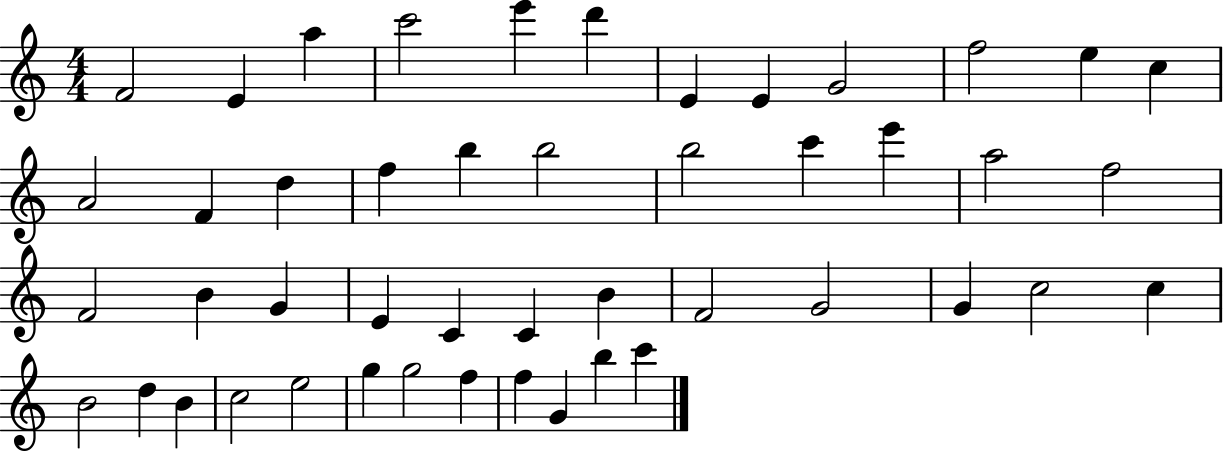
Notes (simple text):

F4/h E4/q A5/q C6/h E6/q D6/q E4/q E4/q G4/h F5/h E5/q C5/q A4/h F4/q D5/q F5/q B5/q B5/h B5/h C6/q E6/q A5/h F5/h F4/h B4/q G4/q E4/q C4/q C4/q B4/q F4/h G4/h G4/q C5/h C5/q B4/h D5/q B4/q C5/h E5/h G5/q G5/h F5/q F5/q G4/q B5/q C6/q